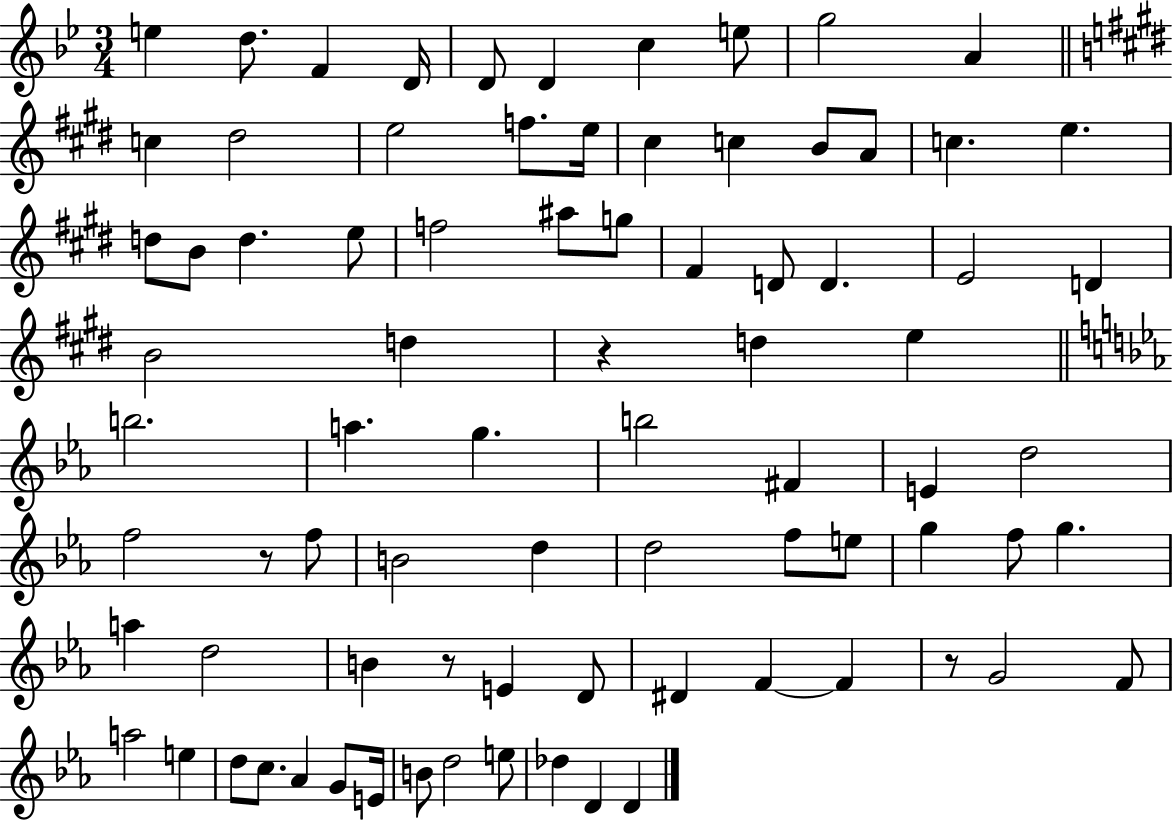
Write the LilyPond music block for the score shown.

{
  \clef treble
  \numericTimeSignature
  \time 3/4
  \key bes \major
  e''4 d''8. f'4 d'16 | d'8 d'4 c''4 e''8 | g''2 a'4 | \bar "||" \break \key e \major c''4 dis''2 | e''2 f''8. e''16 | cis''4 c''4 b'8 a'8 | c''4. e''4. | \break d''8 b'8 d''4. e''8 | f''2 ais''8 g''8 | fis'4 d'8 d'4. | e'2 d'4 | \break b'2 d''4 | r4 d''4 e''4 | \bar "||" \break \key ees \major b''2. | a''4. g''4. | b''2 fis'4 | e'4 d''2 | \break f''2 r8 f''8 | b'2 d''4 | d''2 f''8 e''8 | g''4 f''8 g''4. | \break a''4 d''2 | b'4 r8 e'4 d'8 | dis'4 f'4~ f'4 | r8 g'2 f'8 | \break a''2 e''4 | d''8 c''8. aes'4 g'8 e'16 | b'8 d''2 e''8 | des''4 d'4 d'4 | \break \bar "|."
}